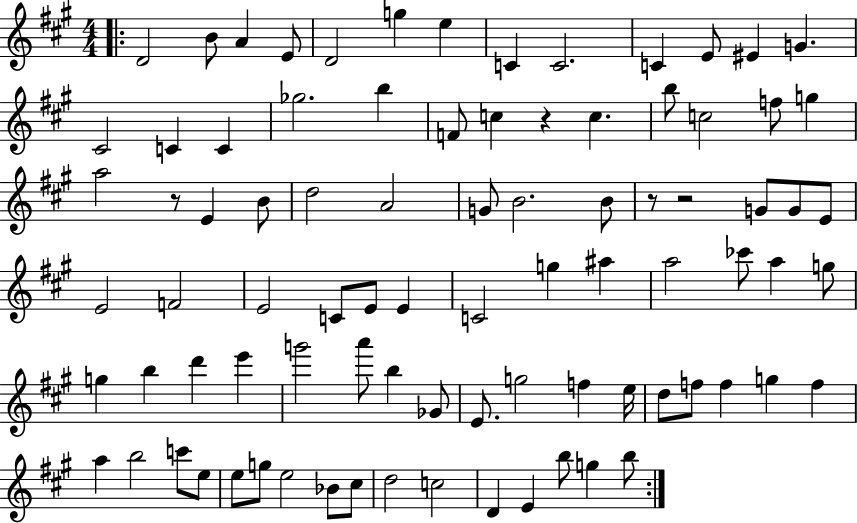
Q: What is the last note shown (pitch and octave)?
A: B5